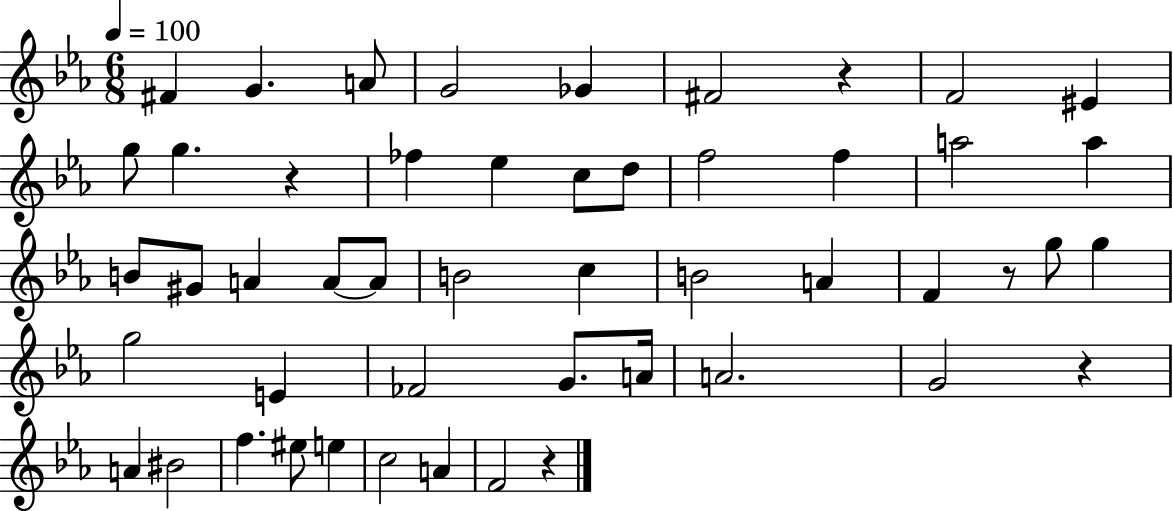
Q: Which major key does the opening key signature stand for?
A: Eb major